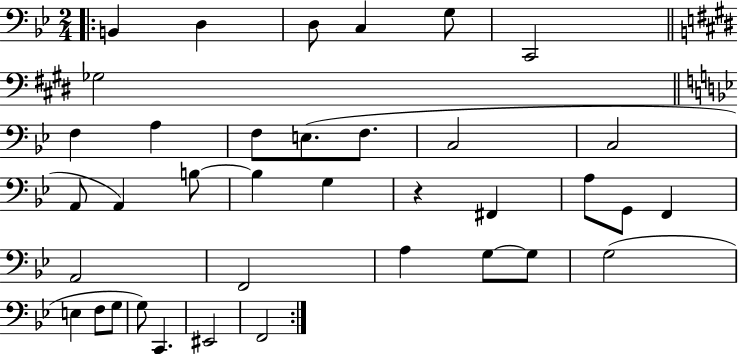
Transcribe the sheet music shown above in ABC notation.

X:1
T:
M:2/4
L:1/8
K:Bb clef=bass
|: =B,,2 D,2 | D, C,2 G, | C,,4 ||
K:E clef=bass
_G,4 ||
K:Gm clef=bass
F,2 A,2 | F, (=E,3/2 F,3/2 | C,4 | C,4 |
A,, A,,2) =B,- | =B,2 G,2 | z2 ^F,,2 | A, G,, F,,2 |
A,,4 | F,,4 | A,2 G,- G, | (G,4 |
=E,2 F, G, | G,) C,,3 | ^E,,4 | F,,4 :|